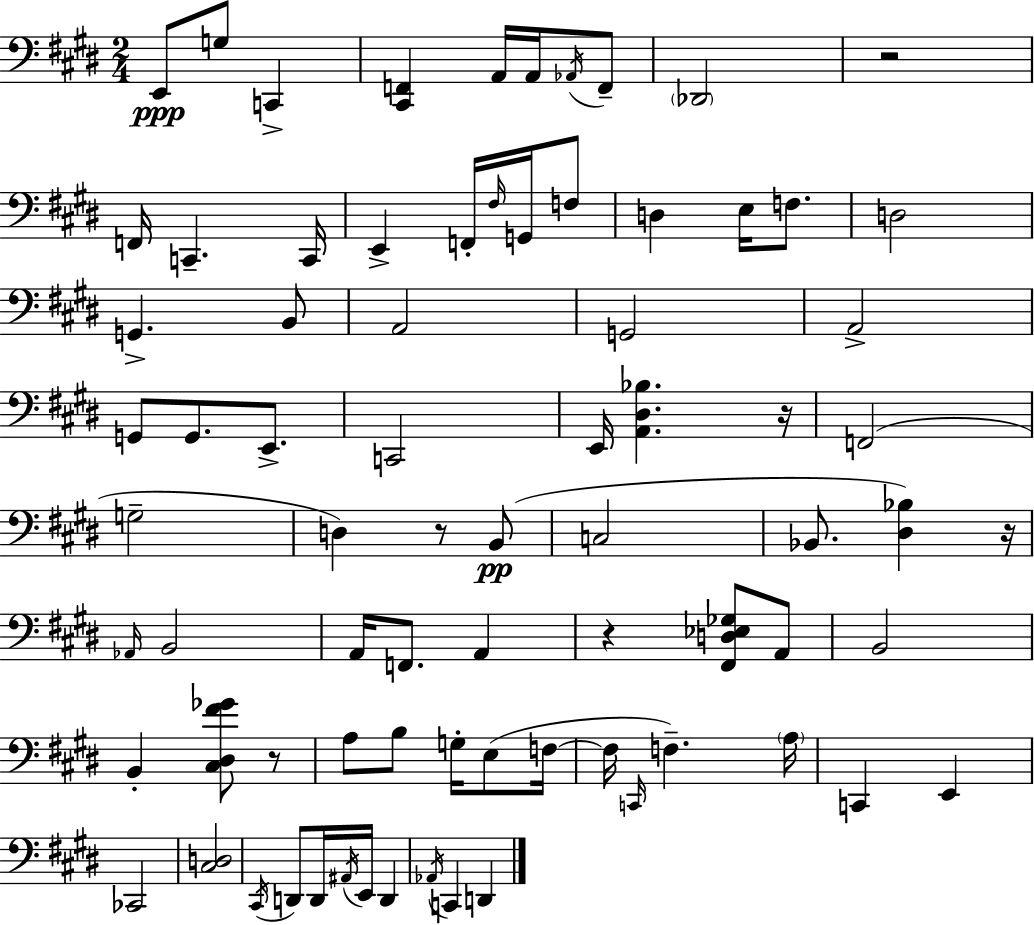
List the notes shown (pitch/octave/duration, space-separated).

E2/e G3/e C2/q [C#2,F2]/q A2/s A2/s {Ab2/s} F2/e Db2/h R/h F2/s C2/q. C2/s E2/q F2/s {F#3/s} G2/s F3/e D3/q E3/s F3/e. D3/h G2/q. B2/e A2/h G2/h A2/h G2/e G2/e. E2/e. C2/h E2/s [A2,D#3,Bb3]/q. R/s F2/h G3/h D3/q R/e B2/e C3/h Bb2/e. [D#3,Bb3]/q R/s {Ab2/s} B2/h A2/s F2/e. A2/q R/q [F#2,D3,Eb3,Gb3]/e A2/e B2/h B2/q [C#3,D#3,F#4,Gb4]/e R/e A3/e B3/e G3/s E3/e F3/s F3/s {C2/s} F3/q. A3/s C2/q E2/q Cb2/h [C#3,D3]/h {C#2/s} D2/e D2/s {A#2/s} E2/s D2/q {Ab2/s} C2/q D2/q